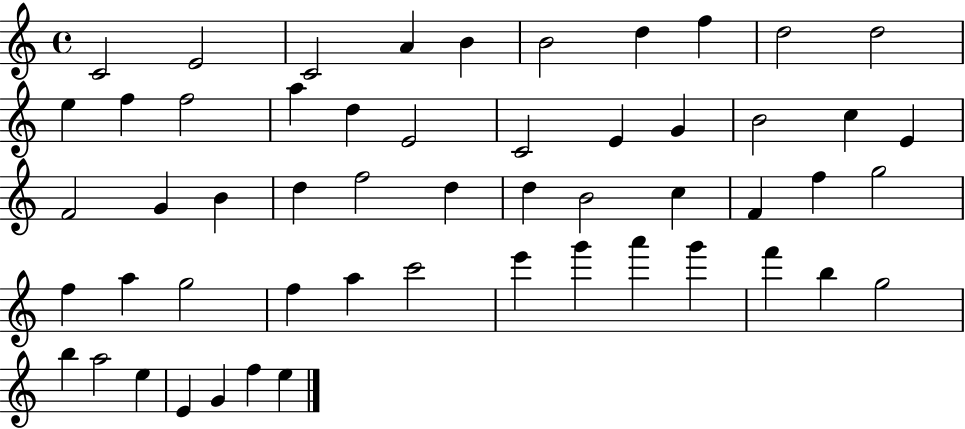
{
  \clef treble
  \time 4/4
  \defaultTimeSignature
  \key c \major
  c'2 e'2 | c'2 a'4 b'4 | b'2 d''4 f''4 | d''2 d''2 | \break e''4 f''4 f''2 | a''4 d''4 e'2 | c'2 e'4 g'4 | b'2 c''4 e'4 | \break f'2 g'4 b'4 | d''4 f''2 d''4 | d''4 b'2 c''4 | f'4 f''4 g''2 | \break f''4 a''4 g''2 | f''4 a''4 c'''2 | e'''4 g'''4 a'''4 g'''4 | f'''4 b''4 g''2 | \break b''4 a''2 e''4 | e'4 g'4 f''4 e''4 | \bar "|."
}